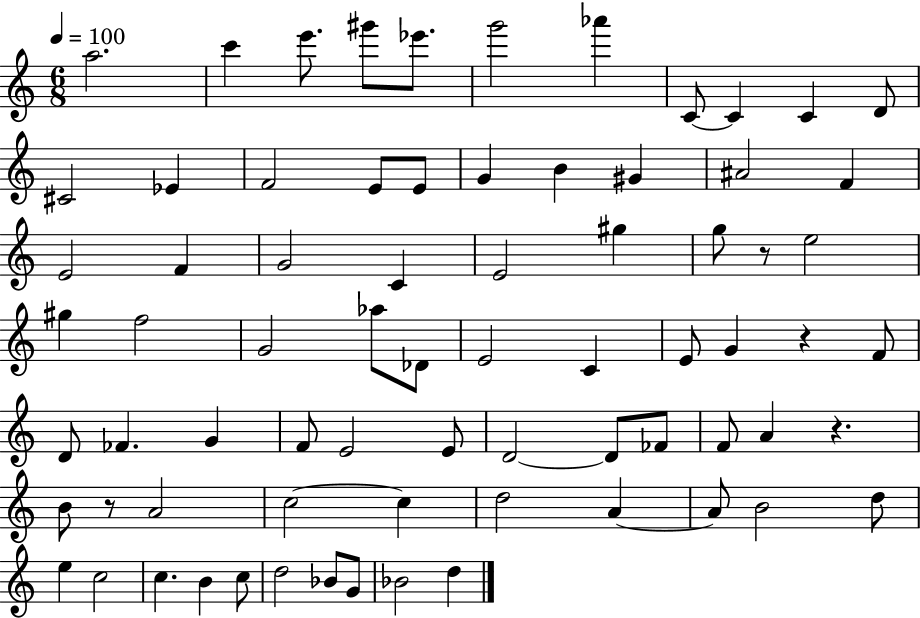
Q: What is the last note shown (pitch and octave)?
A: D5